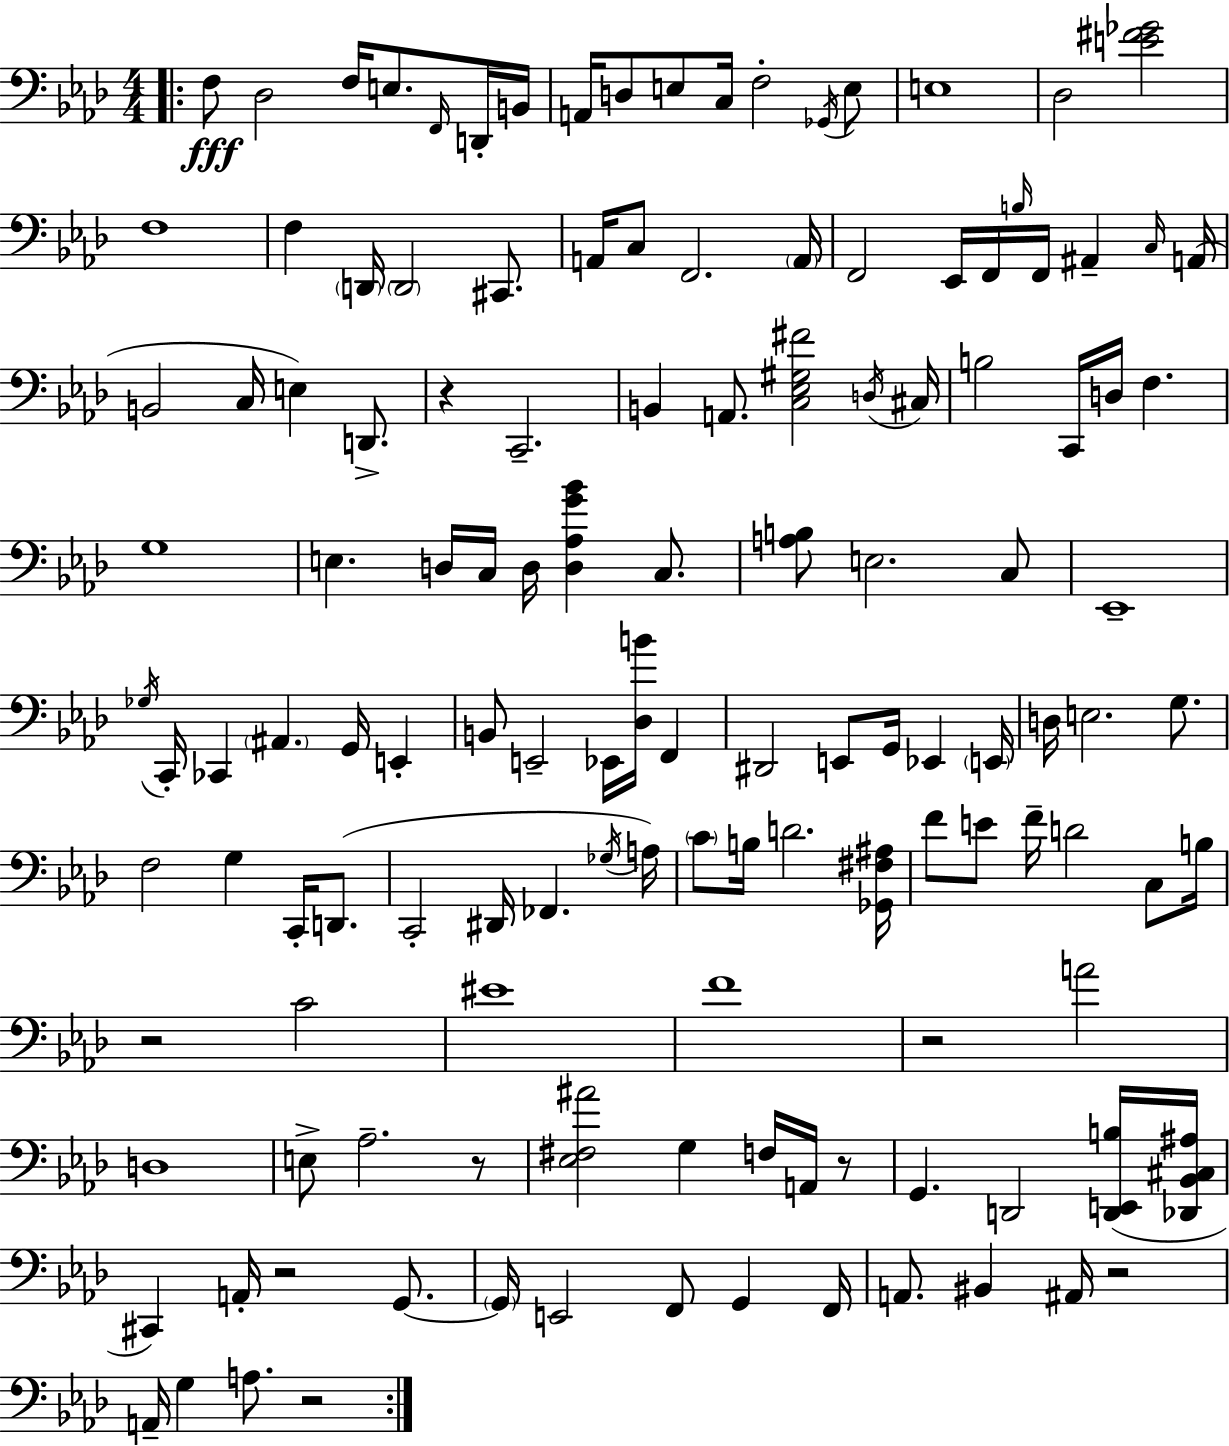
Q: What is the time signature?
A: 4/4